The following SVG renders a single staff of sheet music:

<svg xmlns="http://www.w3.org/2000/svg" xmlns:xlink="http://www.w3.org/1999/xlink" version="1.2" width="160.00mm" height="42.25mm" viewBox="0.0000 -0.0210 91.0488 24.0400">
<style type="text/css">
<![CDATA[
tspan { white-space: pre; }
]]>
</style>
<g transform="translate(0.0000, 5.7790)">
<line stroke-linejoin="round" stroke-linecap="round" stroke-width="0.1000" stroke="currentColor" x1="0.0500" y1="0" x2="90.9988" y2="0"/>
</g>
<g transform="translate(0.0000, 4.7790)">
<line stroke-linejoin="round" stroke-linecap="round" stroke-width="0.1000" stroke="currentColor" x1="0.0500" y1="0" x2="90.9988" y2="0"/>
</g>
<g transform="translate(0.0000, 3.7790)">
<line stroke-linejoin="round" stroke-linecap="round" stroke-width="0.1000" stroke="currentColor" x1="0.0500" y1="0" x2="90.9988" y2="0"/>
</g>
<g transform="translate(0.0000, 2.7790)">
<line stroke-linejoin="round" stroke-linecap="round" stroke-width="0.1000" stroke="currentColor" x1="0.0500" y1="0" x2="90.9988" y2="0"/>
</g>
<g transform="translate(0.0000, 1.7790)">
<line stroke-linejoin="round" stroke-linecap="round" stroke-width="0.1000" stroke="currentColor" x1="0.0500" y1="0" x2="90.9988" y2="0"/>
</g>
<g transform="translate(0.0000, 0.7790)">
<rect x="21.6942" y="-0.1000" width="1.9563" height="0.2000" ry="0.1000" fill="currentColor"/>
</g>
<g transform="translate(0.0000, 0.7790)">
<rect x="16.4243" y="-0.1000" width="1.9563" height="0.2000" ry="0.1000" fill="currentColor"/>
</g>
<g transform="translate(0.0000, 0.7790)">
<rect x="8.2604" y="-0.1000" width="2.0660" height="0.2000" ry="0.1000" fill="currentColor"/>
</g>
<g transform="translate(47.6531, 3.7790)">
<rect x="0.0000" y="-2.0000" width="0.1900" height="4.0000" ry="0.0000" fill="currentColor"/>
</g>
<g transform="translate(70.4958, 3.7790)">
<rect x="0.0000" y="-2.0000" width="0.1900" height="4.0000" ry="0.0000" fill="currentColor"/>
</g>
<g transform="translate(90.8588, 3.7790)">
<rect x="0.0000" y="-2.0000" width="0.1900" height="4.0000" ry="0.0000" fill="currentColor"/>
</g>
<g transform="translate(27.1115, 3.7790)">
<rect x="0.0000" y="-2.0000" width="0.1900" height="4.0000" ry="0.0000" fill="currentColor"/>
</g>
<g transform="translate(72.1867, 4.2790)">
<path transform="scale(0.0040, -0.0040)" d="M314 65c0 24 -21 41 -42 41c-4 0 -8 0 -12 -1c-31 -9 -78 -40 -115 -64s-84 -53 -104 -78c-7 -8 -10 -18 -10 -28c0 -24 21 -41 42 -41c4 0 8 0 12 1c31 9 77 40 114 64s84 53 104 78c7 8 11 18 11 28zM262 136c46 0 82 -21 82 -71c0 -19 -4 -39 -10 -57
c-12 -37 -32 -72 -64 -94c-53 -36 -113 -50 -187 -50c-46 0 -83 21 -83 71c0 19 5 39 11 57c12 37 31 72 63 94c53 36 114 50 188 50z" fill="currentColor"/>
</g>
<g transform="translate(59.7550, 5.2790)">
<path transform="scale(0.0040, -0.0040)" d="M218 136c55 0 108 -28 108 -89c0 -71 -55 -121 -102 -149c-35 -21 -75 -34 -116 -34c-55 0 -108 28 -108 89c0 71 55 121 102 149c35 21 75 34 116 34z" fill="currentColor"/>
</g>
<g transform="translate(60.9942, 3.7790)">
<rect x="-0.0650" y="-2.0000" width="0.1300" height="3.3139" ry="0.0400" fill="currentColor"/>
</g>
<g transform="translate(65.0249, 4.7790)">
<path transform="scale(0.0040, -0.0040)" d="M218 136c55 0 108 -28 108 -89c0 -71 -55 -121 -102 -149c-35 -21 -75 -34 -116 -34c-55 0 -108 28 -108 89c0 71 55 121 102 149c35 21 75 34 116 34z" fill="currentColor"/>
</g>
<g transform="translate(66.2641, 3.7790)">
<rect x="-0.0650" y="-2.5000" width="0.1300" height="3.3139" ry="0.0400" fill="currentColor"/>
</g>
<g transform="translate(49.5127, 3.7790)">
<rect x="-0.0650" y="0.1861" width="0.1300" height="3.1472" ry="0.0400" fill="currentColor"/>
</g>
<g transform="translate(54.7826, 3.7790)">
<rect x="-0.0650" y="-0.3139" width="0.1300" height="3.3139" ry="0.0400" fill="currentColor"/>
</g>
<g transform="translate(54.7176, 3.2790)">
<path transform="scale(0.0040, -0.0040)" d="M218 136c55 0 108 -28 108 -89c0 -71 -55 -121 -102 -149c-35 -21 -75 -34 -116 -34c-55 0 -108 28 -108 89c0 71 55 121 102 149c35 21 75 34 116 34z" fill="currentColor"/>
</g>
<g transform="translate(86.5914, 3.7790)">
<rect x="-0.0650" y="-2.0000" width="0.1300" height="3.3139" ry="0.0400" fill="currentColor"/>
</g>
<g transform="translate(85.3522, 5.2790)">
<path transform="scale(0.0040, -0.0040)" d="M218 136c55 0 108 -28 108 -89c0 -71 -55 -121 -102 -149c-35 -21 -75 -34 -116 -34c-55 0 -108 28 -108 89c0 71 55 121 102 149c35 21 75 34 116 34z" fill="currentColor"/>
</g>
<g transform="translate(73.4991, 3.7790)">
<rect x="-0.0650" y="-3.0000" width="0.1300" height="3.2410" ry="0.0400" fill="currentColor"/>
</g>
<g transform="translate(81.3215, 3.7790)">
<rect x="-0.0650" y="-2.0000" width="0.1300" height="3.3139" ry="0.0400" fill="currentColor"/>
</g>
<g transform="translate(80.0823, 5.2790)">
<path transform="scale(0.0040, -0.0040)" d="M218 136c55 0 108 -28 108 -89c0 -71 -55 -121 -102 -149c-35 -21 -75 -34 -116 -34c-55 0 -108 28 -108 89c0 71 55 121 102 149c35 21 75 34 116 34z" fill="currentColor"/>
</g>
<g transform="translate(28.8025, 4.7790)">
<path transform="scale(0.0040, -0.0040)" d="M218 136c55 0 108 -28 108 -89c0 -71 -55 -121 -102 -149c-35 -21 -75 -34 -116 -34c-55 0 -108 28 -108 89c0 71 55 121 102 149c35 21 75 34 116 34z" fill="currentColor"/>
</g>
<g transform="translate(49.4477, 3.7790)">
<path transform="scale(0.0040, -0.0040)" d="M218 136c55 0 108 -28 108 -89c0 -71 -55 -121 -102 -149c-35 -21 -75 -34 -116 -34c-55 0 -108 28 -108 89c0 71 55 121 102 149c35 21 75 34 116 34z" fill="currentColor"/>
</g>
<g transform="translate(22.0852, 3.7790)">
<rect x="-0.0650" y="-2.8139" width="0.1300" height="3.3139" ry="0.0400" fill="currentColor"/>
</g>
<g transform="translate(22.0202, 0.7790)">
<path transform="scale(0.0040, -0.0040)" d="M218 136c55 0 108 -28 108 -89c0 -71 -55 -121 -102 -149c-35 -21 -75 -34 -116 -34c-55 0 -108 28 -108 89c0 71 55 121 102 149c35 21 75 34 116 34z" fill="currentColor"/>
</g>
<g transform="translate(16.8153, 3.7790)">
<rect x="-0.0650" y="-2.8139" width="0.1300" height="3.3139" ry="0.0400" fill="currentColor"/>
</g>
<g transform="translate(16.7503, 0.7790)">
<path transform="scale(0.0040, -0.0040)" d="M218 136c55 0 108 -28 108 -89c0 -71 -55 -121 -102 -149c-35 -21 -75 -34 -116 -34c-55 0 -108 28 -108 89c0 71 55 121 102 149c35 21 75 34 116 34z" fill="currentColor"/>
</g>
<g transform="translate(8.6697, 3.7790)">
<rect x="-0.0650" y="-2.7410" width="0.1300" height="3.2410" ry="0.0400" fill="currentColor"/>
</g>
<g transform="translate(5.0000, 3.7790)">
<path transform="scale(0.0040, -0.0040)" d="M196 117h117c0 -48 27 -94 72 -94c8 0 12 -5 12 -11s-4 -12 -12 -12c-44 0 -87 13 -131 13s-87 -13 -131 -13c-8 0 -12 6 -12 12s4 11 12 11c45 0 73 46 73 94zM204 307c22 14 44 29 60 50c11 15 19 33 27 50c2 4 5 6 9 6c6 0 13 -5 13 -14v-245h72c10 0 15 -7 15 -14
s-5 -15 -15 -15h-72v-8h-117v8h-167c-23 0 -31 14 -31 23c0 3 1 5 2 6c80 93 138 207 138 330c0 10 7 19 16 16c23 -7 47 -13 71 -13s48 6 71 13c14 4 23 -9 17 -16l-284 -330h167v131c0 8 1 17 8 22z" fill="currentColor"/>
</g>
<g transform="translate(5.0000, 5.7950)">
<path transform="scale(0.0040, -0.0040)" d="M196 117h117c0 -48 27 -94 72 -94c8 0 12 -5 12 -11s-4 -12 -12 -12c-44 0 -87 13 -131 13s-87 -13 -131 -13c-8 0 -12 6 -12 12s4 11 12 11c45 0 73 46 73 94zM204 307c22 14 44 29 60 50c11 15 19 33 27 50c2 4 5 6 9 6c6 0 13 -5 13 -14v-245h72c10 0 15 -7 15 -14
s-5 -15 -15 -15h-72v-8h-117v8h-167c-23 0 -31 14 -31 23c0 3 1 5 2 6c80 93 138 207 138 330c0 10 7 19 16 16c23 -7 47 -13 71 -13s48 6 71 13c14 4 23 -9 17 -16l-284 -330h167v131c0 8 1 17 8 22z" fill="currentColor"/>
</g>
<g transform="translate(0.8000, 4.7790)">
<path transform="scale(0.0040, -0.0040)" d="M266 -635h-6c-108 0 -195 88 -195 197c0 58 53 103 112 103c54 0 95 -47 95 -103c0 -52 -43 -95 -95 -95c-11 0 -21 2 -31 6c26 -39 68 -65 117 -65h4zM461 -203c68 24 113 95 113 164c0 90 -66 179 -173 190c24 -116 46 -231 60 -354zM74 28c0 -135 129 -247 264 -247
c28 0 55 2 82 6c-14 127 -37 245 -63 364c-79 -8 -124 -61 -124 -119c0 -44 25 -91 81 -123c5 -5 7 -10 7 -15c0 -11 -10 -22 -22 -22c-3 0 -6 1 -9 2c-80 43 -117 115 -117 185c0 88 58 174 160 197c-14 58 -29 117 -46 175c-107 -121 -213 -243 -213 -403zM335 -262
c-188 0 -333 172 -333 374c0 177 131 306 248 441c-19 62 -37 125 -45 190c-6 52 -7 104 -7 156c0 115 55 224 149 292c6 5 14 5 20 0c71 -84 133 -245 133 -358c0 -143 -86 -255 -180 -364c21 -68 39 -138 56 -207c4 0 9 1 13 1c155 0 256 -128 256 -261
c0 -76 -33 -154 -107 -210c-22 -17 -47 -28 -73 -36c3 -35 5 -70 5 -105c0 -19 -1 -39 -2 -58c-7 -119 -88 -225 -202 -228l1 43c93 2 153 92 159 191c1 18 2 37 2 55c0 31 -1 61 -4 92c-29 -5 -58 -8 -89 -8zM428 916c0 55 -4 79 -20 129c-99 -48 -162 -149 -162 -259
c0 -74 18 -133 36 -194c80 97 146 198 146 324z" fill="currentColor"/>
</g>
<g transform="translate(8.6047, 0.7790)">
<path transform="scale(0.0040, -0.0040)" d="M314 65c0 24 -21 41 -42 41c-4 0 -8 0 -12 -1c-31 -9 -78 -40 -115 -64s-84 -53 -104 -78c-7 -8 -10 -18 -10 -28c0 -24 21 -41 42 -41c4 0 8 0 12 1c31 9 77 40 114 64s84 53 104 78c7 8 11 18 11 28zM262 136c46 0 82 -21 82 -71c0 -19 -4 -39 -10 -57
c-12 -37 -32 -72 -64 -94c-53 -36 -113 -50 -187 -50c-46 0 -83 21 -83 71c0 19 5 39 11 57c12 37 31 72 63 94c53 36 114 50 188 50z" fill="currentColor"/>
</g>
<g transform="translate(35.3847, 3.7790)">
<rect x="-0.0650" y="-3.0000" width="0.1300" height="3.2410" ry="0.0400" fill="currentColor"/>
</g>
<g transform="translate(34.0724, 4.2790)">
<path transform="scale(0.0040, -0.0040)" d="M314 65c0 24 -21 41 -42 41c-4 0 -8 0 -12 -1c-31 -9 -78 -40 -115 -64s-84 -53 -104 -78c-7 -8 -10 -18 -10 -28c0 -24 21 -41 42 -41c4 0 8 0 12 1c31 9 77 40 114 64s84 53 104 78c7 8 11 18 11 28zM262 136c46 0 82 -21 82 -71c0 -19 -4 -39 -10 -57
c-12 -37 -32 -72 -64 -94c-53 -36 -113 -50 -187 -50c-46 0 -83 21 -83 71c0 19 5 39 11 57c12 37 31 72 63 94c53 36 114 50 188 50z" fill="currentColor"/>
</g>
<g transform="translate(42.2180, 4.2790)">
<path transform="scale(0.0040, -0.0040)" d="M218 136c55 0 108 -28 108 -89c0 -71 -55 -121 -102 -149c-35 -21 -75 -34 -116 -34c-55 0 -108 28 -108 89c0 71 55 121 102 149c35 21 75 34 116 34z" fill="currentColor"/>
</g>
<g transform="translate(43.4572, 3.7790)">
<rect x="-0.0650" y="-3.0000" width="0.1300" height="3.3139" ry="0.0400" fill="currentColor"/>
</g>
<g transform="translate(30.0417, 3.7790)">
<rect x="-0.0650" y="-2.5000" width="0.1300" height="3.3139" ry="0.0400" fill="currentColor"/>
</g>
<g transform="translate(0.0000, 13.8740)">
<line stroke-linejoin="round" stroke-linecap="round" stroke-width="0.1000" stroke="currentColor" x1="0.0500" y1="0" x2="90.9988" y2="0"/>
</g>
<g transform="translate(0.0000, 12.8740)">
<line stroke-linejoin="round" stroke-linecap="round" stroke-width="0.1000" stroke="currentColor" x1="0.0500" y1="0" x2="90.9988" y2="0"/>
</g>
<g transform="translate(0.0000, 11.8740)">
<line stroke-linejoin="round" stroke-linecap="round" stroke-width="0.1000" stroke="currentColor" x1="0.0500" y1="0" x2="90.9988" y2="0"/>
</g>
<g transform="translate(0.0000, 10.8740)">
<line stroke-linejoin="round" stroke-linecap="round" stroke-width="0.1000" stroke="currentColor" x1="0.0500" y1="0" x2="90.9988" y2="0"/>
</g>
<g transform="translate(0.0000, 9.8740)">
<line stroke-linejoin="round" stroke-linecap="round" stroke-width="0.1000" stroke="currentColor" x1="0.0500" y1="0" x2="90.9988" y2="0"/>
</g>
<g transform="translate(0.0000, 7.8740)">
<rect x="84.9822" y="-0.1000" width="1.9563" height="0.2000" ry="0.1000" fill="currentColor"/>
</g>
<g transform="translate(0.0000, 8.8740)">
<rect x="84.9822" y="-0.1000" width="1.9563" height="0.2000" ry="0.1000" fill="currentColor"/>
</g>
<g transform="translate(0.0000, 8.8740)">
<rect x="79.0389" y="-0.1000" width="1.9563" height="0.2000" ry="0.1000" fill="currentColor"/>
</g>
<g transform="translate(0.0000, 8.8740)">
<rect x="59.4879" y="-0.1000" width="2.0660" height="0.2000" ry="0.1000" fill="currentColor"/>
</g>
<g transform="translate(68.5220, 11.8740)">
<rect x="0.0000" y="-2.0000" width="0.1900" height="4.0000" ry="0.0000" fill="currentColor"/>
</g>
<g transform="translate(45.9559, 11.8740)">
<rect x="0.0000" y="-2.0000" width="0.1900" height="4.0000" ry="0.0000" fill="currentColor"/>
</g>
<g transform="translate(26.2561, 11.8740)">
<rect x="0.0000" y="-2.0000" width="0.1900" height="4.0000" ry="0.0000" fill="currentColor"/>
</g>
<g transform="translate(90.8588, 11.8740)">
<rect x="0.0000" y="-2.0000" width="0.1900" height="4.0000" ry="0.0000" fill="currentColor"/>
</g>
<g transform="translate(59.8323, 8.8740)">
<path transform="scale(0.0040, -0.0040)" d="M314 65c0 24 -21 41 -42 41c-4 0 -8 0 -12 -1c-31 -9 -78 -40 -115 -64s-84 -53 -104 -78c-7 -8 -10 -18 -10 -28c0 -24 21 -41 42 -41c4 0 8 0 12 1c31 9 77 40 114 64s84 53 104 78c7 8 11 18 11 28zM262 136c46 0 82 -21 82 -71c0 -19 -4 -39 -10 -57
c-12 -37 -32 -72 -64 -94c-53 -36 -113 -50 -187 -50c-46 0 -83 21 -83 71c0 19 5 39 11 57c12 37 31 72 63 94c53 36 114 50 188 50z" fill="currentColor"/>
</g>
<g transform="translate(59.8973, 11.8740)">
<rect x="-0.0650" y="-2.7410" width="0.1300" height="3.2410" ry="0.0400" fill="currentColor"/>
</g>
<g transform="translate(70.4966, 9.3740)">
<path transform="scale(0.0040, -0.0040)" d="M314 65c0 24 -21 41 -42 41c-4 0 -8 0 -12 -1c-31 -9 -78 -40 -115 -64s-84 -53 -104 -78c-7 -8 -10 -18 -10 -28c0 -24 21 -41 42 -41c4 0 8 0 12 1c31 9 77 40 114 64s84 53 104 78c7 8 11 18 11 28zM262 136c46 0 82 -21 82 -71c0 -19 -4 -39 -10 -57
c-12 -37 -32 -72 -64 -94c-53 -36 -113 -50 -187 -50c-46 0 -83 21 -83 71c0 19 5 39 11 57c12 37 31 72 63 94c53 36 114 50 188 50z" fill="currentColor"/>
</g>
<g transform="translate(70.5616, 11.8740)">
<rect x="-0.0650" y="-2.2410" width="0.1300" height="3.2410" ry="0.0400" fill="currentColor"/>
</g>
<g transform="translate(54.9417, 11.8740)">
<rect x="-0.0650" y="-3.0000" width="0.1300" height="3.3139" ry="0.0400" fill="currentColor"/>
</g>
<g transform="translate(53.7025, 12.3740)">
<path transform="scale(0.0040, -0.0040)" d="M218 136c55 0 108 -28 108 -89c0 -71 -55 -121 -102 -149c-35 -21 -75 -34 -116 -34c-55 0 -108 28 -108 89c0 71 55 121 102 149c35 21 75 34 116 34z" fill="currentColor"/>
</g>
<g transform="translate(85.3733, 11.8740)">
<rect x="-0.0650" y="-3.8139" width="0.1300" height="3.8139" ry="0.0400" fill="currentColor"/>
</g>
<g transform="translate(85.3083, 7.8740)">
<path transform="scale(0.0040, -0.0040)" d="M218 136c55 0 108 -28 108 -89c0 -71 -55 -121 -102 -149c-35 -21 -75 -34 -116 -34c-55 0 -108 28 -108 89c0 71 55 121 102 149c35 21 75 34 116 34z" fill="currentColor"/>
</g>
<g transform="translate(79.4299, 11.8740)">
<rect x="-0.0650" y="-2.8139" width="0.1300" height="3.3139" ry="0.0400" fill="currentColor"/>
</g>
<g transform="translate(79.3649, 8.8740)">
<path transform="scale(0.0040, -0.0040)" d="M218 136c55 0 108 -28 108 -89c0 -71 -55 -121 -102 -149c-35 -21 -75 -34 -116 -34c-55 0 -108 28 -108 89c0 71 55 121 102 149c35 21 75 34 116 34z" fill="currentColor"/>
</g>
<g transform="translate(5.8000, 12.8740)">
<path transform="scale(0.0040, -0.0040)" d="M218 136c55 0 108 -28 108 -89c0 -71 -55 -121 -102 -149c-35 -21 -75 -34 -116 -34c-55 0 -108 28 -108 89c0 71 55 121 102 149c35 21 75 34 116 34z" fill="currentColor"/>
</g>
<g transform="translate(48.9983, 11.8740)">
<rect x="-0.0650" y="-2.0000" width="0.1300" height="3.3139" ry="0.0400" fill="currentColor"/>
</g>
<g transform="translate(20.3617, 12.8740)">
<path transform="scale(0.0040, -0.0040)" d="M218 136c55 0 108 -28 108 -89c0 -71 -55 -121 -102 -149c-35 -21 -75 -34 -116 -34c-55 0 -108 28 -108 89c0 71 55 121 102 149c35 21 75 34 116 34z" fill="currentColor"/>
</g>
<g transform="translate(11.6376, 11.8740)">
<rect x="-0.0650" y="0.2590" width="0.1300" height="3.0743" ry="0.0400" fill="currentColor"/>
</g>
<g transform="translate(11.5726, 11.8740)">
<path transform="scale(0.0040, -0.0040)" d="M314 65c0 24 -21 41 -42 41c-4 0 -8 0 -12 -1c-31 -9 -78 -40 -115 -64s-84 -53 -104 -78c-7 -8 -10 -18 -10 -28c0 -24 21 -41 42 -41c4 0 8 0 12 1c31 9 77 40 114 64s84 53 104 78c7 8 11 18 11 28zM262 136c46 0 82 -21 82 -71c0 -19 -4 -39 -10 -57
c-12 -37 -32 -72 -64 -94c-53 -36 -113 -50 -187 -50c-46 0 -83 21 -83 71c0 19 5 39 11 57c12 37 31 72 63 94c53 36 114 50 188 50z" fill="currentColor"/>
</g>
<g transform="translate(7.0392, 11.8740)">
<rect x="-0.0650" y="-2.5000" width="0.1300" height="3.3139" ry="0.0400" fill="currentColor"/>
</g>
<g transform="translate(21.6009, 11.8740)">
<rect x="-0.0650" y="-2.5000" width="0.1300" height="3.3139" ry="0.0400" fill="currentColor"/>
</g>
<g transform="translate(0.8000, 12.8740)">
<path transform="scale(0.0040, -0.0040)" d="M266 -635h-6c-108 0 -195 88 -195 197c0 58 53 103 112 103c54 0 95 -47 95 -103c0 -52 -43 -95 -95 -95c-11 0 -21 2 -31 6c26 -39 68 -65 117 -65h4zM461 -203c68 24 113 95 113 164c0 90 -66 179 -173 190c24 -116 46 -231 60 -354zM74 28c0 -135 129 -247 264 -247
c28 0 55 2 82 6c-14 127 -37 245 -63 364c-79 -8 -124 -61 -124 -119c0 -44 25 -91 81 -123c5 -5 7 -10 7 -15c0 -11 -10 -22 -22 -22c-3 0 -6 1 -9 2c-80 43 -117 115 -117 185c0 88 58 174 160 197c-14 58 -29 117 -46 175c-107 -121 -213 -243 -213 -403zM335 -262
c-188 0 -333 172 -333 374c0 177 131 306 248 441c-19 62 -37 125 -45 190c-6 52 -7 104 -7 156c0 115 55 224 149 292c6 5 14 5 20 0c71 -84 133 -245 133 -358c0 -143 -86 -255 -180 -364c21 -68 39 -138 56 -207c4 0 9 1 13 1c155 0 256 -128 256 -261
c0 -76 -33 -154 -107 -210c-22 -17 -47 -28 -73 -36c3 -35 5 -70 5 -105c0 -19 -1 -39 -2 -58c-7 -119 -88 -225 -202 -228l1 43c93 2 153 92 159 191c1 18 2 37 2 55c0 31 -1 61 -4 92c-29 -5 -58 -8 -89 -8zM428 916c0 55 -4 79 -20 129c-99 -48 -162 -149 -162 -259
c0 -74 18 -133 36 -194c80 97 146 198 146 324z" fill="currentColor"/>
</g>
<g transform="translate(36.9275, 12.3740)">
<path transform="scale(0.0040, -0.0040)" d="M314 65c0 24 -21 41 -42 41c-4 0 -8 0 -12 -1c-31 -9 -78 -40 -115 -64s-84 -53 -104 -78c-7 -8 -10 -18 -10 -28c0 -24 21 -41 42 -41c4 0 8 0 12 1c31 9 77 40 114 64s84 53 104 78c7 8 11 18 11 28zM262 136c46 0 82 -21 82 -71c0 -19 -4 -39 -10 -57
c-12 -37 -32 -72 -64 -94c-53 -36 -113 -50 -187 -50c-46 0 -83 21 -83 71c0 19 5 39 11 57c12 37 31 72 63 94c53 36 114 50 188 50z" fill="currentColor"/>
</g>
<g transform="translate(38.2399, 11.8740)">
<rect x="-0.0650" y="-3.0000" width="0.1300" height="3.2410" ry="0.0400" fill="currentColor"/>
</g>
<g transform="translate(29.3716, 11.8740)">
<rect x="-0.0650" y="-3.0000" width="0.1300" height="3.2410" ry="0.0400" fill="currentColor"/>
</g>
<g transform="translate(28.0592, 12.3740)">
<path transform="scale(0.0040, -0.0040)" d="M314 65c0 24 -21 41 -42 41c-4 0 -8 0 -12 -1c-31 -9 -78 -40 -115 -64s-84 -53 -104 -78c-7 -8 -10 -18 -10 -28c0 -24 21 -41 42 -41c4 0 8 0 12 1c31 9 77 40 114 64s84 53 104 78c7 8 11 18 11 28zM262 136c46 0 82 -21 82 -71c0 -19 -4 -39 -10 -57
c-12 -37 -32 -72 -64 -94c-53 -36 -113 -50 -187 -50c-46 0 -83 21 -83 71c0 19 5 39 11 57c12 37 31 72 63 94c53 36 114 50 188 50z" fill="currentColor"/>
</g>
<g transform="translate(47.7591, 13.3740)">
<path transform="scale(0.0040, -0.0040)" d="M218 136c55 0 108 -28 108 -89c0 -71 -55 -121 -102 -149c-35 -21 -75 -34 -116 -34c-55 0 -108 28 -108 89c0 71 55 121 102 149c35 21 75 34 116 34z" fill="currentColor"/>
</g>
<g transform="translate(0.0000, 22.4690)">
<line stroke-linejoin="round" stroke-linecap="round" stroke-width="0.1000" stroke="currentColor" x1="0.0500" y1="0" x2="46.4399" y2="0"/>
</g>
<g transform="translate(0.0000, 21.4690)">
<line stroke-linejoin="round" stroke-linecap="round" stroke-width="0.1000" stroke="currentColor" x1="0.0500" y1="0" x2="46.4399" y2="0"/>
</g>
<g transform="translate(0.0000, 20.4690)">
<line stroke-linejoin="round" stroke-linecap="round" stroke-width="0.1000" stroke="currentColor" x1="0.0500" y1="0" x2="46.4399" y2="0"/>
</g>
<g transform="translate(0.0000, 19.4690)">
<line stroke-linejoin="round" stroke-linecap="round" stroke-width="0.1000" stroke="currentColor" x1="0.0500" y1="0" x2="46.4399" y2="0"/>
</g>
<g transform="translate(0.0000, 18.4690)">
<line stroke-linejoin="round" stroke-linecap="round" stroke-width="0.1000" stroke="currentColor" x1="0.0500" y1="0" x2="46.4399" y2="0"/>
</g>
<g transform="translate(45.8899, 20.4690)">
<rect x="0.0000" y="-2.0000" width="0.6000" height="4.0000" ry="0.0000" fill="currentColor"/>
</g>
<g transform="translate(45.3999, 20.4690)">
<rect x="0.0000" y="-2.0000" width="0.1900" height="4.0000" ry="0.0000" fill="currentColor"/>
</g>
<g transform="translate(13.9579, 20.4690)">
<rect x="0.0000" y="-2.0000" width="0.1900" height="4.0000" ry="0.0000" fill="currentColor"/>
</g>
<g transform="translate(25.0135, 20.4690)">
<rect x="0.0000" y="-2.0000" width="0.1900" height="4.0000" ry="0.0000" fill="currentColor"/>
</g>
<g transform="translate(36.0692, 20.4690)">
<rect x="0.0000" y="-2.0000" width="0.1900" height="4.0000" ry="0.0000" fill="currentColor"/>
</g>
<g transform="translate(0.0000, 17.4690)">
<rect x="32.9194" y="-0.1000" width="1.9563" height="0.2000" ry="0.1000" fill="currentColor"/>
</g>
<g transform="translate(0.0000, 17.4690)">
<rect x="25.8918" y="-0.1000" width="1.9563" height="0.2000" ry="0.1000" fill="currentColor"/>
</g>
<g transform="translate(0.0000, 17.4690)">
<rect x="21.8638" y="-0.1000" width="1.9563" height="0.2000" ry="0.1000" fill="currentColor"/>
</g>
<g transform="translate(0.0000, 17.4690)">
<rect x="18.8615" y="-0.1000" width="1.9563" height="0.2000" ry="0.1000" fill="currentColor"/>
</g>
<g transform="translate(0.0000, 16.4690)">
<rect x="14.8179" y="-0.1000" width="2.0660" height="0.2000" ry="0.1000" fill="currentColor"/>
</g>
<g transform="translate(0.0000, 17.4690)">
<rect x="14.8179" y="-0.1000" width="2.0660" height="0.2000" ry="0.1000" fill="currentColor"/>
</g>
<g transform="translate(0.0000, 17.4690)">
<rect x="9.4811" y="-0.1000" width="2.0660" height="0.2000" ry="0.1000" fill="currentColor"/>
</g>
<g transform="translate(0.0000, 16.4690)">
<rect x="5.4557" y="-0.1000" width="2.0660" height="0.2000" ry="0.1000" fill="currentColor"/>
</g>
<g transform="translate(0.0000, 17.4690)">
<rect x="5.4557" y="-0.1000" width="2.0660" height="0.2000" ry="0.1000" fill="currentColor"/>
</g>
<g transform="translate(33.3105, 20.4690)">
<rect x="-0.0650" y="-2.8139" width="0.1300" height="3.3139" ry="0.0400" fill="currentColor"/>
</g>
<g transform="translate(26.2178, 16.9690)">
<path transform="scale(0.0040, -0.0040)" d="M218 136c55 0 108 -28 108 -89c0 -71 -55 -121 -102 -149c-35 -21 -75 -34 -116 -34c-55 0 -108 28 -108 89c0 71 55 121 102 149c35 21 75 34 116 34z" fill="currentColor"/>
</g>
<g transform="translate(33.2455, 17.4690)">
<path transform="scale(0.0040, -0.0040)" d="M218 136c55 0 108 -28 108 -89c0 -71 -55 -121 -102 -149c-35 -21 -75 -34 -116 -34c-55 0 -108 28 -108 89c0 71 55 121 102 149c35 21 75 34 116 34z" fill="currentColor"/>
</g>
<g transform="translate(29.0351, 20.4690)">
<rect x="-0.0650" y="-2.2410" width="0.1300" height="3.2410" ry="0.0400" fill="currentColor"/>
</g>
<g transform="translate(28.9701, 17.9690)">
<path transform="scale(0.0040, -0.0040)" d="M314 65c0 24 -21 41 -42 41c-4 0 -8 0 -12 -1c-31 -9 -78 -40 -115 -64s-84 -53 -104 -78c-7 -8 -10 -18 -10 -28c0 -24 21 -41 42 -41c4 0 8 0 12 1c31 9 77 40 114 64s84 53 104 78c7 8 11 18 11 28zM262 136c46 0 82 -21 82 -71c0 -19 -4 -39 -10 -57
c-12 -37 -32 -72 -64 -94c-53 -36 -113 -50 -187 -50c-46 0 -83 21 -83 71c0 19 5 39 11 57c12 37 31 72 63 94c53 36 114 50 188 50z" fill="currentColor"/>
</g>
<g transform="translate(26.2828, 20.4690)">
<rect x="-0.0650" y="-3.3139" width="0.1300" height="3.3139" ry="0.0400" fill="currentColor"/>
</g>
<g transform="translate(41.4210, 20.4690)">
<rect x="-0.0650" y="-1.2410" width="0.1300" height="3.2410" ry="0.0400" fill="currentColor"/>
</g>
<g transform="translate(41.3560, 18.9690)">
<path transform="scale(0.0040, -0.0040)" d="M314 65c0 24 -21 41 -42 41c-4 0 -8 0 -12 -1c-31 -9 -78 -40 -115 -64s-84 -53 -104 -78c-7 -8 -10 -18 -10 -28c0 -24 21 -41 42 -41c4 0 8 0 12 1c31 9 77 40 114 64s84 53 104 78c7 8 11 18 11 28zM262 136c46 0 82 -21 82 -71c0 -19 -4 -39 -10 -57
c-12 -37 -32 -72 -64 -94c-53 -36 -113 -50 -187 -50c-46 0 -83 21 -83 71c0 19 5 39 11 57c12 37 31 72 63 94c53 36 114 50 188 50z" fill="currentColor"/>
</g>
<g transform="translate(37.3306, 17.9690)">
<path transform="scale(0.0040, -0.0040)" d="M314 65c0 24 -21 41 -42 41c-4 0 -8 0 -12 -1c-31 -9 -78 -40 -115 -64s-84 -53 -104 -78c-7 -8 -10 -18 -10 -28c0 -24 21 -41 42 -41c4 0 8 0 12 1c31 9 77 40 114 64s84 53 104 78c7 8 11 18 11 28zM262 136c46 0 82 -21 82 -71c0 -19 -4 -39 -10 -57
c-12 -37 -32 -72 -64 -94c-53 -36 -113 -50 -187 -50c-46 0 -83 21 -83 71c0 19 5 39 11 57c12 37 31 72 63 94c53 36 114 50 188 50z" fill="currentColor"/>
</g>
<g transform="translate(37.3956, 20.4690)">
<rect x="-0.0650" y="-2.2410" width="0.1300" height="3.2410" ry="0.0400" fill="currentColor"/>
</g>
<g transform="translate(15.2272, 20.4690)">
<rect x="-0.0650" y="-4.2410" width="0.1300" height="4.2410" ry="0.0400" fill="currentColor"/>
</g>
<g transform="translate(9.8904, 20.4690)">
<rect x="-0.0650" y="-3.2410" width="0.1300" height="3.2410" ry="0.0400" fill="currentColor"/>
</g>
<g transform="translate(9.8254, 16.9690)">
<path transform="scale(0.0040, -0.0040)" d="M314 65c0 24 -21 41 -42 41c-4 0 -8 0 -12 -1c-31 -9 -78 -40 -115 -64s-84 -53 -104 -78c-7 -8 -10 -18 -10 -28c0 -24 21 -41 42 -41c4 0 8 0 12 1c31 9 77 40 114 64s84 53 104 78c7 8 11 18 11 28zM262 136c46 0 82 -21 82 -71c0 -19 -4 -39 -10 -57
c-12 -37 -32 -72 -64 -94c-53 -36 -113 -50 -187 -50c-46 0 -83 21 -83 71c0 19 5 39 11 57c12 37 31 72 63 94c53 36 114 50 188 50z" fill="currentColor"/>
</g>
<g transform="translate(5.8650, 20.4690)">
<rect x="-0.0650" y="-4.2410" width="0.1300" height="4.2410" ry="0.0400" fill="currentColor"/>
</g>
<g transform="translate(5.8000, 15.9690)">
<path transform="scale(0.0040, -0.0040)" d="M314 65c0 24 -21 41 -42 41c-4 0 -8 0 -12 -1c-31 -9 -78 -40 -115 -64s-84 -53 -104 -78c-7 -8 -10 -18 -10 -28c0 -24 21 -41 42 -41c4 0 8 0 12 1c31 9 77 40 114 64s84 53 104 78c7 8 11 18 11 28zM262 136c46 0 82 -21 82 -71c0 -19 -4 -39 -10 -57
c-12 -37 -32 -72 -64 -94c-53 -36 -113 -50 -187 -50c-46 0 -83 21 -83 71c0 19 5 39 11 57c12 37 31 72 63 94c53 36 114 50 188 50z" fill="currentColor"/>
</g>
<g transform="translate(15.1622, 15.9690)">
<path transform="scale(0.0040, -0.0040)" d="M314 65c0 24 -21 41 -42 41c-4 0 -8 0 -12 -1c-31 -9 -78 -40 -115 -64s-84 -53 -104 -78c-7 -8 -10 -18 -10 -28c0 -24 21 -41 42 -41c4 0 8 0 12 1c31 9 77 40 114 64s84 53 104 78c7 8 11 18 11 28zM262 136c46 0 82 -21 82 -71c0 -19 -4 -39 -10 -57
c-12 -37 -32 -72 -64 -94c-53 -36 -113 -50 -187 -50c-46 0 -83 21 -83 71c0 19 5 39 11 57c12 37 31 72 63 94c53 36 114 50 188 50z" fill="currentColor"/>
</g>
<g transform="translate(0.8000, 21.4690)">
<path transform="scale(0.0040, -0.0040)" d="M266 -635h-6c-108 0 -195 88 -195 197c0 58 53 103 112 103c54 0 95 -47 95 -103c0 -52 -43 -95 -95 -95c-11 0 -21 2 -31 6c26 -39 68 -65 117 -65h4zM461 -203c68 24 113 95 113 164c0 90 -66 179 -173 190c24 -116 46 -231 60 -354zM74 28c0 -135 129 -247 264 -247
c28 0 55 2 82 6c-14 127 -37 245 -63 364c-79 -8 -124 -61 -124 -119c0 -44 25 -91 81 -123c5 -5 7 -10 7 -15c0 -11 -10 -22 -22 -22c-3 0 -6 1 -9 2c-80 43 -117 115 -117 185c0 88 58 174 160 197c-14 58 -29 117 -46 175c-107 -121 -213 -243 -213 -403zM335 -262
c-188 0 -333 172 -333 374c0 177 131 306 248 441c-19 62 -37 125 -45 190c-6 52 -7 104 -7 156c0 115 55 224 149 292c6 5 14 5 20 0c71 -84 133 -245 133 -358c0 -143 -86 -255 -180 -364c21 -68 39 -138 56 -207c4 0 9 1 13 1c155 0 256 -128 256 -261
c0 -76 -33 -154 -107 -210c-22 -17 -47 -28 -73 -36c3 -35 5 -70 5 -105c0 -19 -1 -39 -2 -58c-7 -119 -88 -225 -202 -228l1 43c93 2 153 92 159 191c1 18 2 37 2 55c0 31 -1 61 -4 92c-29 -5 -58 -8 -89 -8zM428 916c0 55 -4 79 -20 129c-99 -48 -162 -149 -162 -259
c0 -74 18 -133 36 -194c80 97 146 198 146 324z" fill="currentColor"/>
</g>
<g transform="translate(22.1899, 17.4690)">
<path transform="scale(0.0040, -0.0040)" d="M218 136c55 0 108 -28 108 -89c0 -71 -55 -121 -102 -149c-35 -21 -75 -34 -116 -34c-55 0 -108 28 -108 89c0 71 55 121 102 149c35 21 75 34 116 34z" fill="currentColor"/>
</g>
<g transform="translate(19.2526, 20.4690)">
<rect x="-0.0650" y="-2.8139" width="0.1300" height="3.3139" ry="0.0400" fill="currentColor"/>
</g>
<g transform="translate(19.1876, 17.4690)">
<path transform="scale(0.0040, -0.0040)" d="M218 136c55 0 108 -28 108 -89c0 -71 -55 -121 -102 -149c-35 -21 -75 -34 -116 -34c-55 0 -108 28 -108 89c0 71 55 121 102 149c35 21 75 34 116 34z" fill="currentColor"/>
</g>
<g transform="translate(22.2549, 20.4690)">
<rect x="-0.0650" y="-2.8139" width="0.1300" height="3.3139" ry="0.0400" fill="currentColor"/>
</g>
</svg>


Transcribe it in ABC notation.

X:1
T:
M:4/4
L:1/8
K:C
a4 a2 a2 | G2 A4 A2 | B2 c2 F2 G2 | A4 F2 F2 |
G2 B4 G2 | A4 A4 | F2 A2 a4 | g4 a2 c'2 |
d'4 b4 | d'4 a2 a2 | b2 g4 a2 | g4 e4 |]